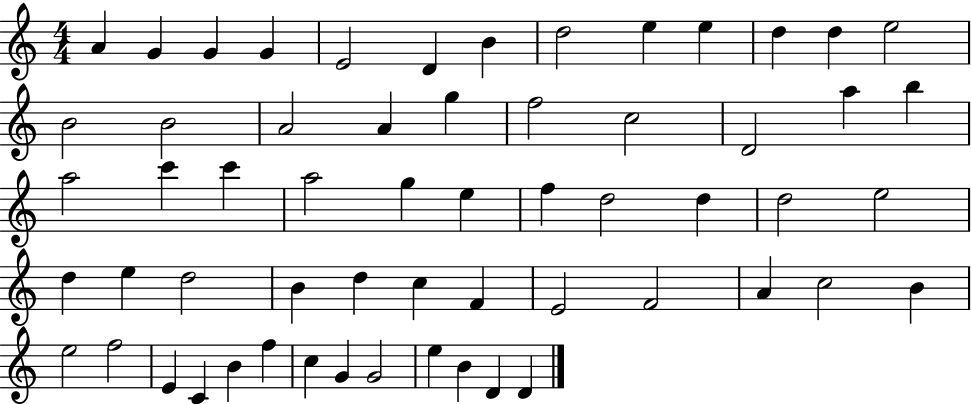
A4/q G4/q G4/q G4/q E4/h D4/q B4/q D5/h E5/q E5/q D5/q D5/q E5/h B4/h B4/h A4/h A4/q G5/q F5/h C5/h D4/h A5/q B5/q A5/h C6/q C6/q A5/h G5/q E5/q F5/q D5/h D5/q D5/h E5/h D5/q E5/q D5/h B4/q D5/q C5/q F4/q E4/h F4/h A4/q C5/h B4/q E5/h F5/h E4/q C4/q B4/q F5/q C5/q G4/q G4/h E5/q B4/q D4/q D4/q